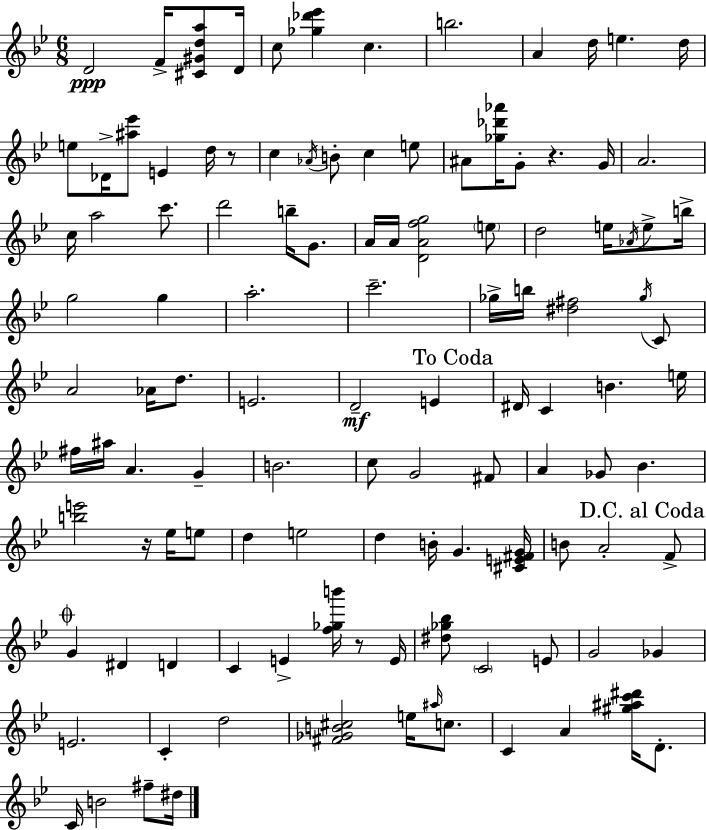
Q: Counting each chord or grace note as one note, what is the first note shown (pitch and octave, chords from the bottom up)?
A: D4